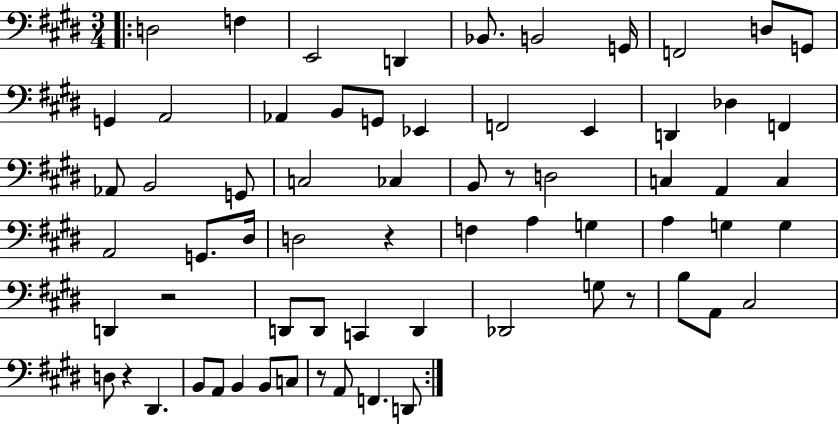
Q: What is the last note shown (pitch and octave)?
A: D2